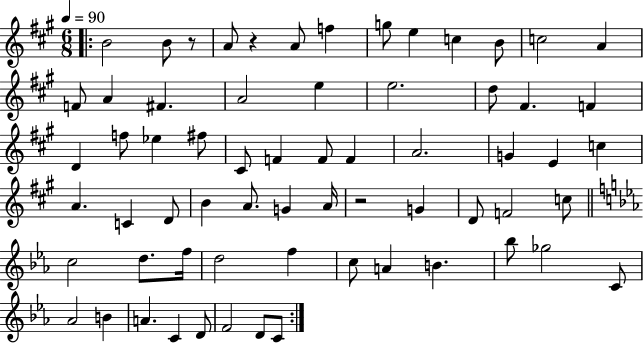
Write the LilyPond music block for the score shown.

{
  \clef treble
  \numericTimeSignature
  \time 6/8
  \key a \major
  \tempo 4 = 90
  \repeat volta 2 { \bar ".|:" b'2 b'8 r8 | a'8 r4 a'8 f''4 | g''8 e''4 c''4 b'8 | c''2 a'4 | \break f'8 a'4 fis'4. | a'2 e''4 | e''2. | d''8 fis'4. f'4 | \break d'4 f''8 ees''4 fis''8 | cis'8 f'4 f'8 f'4 | a'2. | g'4 e'4 c''4 | \break a'4. c'4 d'8 | b'4 a'8. g'4 a'16 | r2 g'4 | d'8 f'2 c''8 | \break \bar "||" \break \key c \minor c''2 d''8. f''16 | d''2 f''4 | c''8 a'4 b'4. | bes''8 ges''2 c'8 | \break aes'2 b'4 | a'4. c'4 d'8 | f'2 d'8 c'8 | }
}